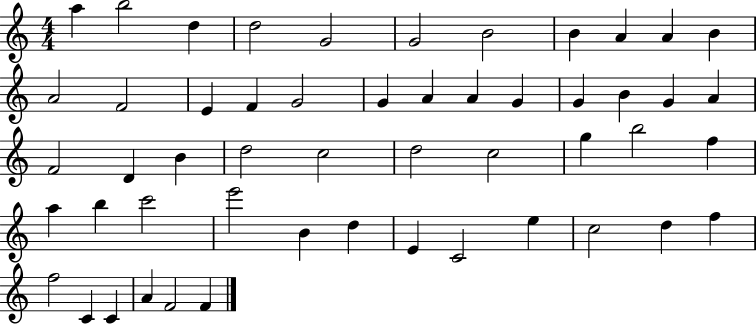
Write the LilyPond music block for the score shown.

{
  \clef treble
  \numericTimeSignature
  \time 4/4
  \key c \major
  a''4 b''2 d''4 | d''2 g'2 | g'2 b'2 | b'4 a'4 a'4 b'4 | \break a'2 f'2 | e'4 f'4 g'2 | g'4 a'4 a'4 g'4 | g'4 b'4 g'4 a'4 | \break f'2 d'4 b'4 | d''2 c''2 | d''2 c''2 | g''4 b''2 f''4 | \break a''4 b''4 c'''2 | e'''2 b'4 d''4 | e'4 c'2 e''4 | c''2 d''4 f''4 | \break f''2 c'4 c'4 | a'4 f'2 f'4 | \bar "|."
}